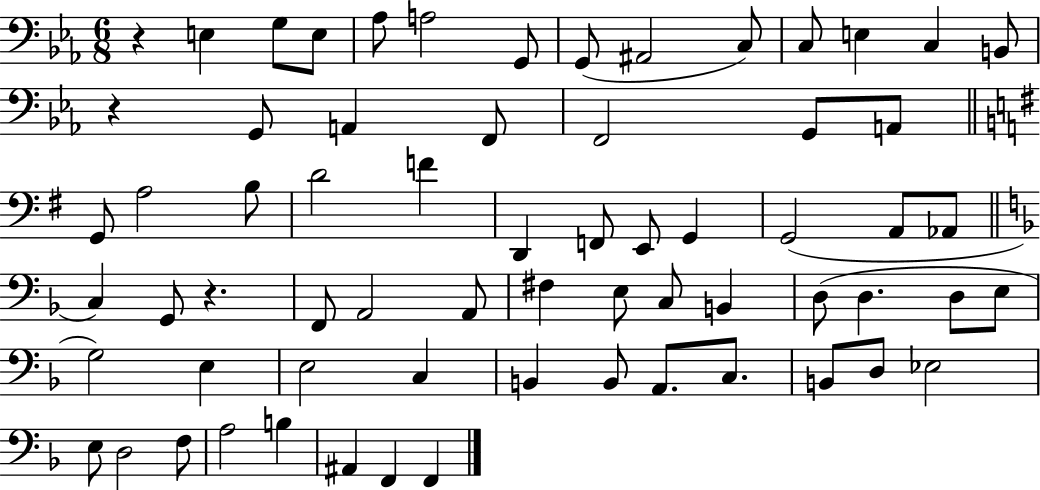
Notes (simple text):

R/q E3/q G3/e E3/e Ab3/e A3/h G2/e G2/e A#2/h C3/e C3/e E3/q C3/q B2/e R/q G2/e A2/q F2/e F2/h G2/e A2/e G2/e A3/h B3/e D4/h F4/q D2/q F2/e E2/e G2/q G2/h A2/e Ab2/e C3/q G2/e R/q. F2/e A2/h A2/e F#3/q E3/e C3/e B2/q D3/e D3/q. D3/e E3/e G3/h E3/q E3/h C3/q B2/q B2/e A2/e. C3/e. B2/e D3/e Eb3/h E3/e D3/h F3/e A3/h B3/q A#2/q F2/q F2/q